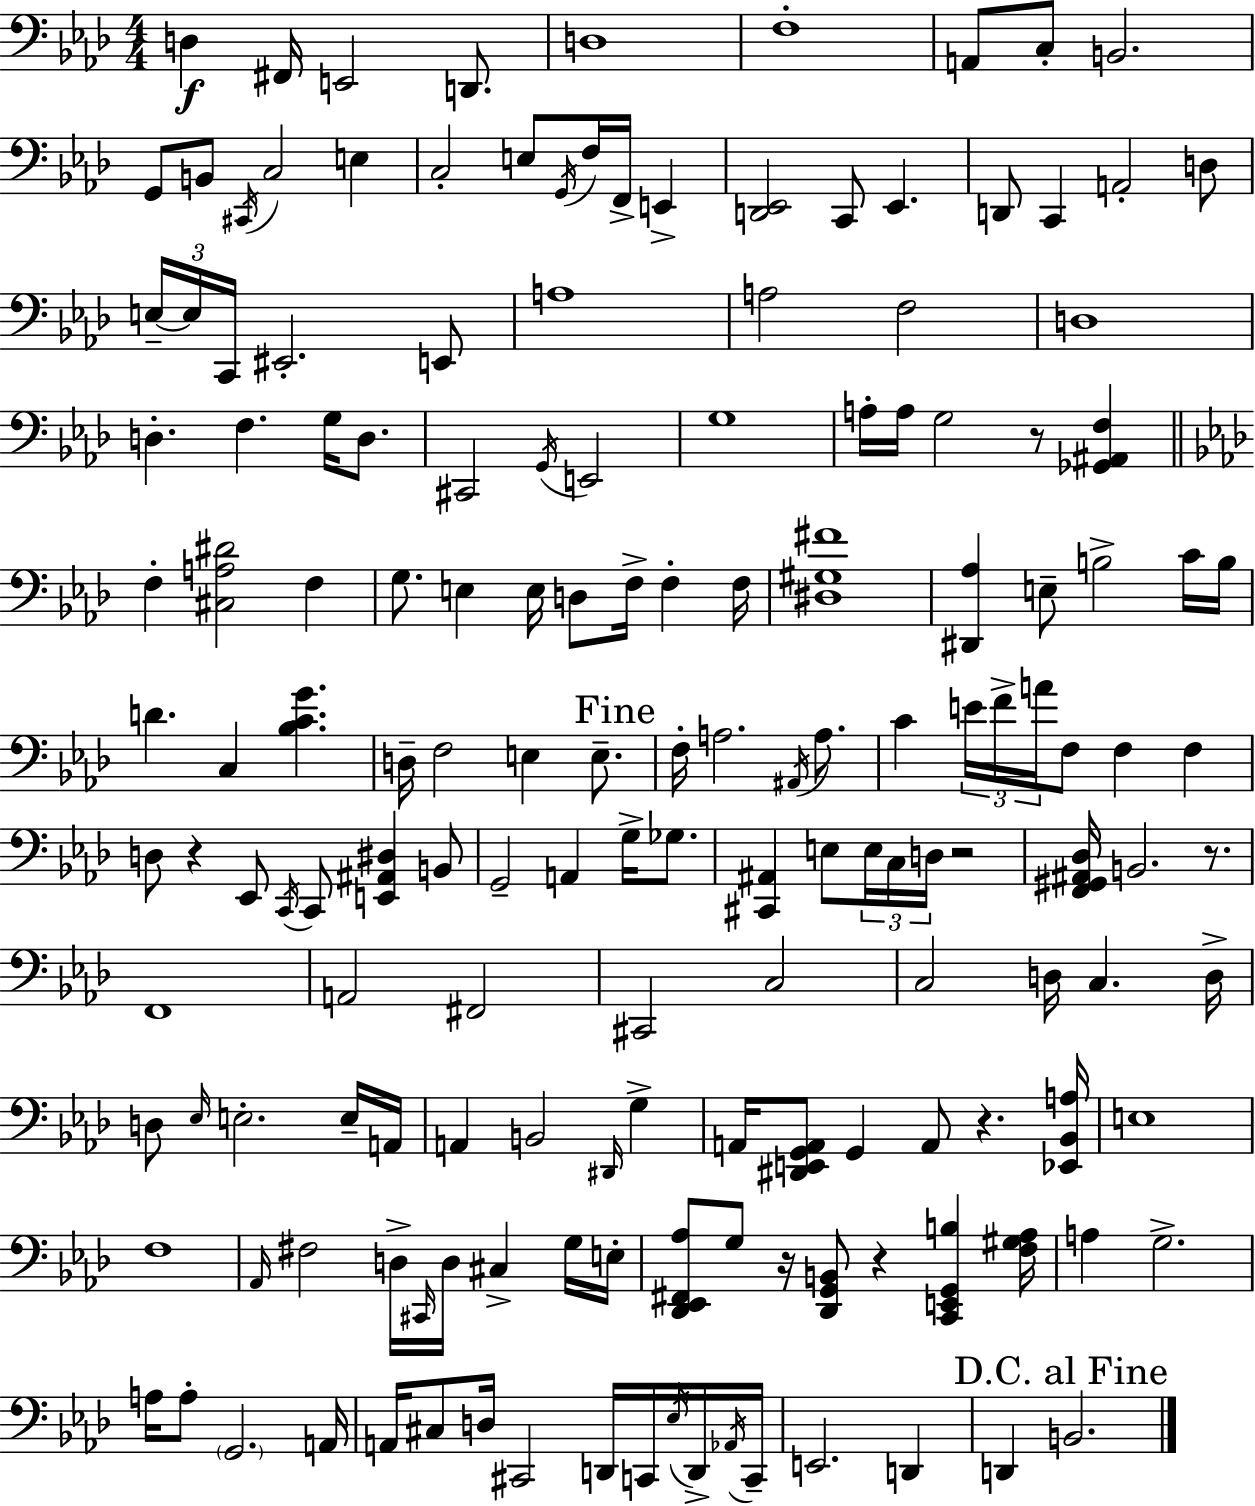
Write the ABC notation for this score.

X:1
T:
M:4/4
L:1/8
K:Fm clef=bass
!f!=D,2 ^F,,/2 =E,,4 =D,,3/2 | =D,8 | .F,8 | =A,, .C, =B,,6 |
G,, =B,, {/^C,,/2} =C,4 =E,2 | .C,4 =E, {/G,,/2} F,/2 !accent!F,,/2 !accent!=E,,2 | [=D,,E,,]4 C,, E,,3 | =D,, C,,2 .=A,,4 =D, |
(3!tenuto!=E,/2- =E,/2 C,,/2 .^E,,6 =E,, | =A,8 | =A,4 F,4 | =D,8 |
.=D,3 F,3 G,/2 =D,3/2 | ^C,,4 {/G,,/2} =E,,4 | G,8 | .=A,/2 =A,/2 G,4 z [_G,,^A,,F,]2 ||
K:Fm clef=bass
.F,2 [^C,=A,^D]4 F,2 | G,3/2 =E,2 =E,/2 =D, !accent!F,/2 .F,2 F,/2 | [^D,^G,^F]8 | [^D,,A,]2 !tenuto!=E, !accent!=B,4 C/2 =B,/2 |
=D3 C,2 [B,CG]3 | !tenuto!=D,/2 F,4 =E,2 !tenuto!=E,3/2 "^Fine"| .F,/2 =A,6 {/^A,,/2} =A,3/2 | C2 (3=E/2 !accent!F/2 =A/2 F, F,2 F,2 |
=D, z2 E,, {/C,,/2} C,, [=E,,^A,,^D,]2 =B,, | !tenuto!G,,4 =A,,2 !accent!G,/2 _G,3/2 | [^C,,^A,,]2 =E, (3=E,/2 =C,/2 =D,/2 z4 | [F,,^G,,^A,,D,]/2 =B,,6 z3/2 |
F,,8 | =A,,4 ^F,,4 | ^C,,4 =C,4 | C,4 =D,/2 C,3 !accent!=D,/2 |
=D, {E,/2} .=E,6 !tenuto!=E,/2 =A,,/2 | =A,,2 =B,,4 {^D,,/2} !accent!G,2 | =A,,/2 [^D,,=E,,G,,=A,,] G,,2 =A,, z3 [_E,,B,,=A,]/2 | =E,8 |
F,8 | {A,,/2} ^F,4 !accent!=D,/2 {^C,,/2} =D,/2 !accent!^C,2 G,/2 .=E,/2 | [D,,E,,^F,,A,] G, z/2 [D,,G,,=B,,] z2 [C,,=E,,G,,=B,]2 [=F,^G,A,]/2 | =A,2 !accent!G,6 |
=A,/2 .=A, G,,6 =A,,/2 | =A,,/2 ^C, =D,/2 ^C,,4 =D,,/2 =C,,/2 {/E,/2} !accent!=D,,/2 {/_A,,/2} !tenuto!=C,,/2 | =E,,6 =D,,2 | =D,,2 =B,,6 "^D.C. al Fine"|]